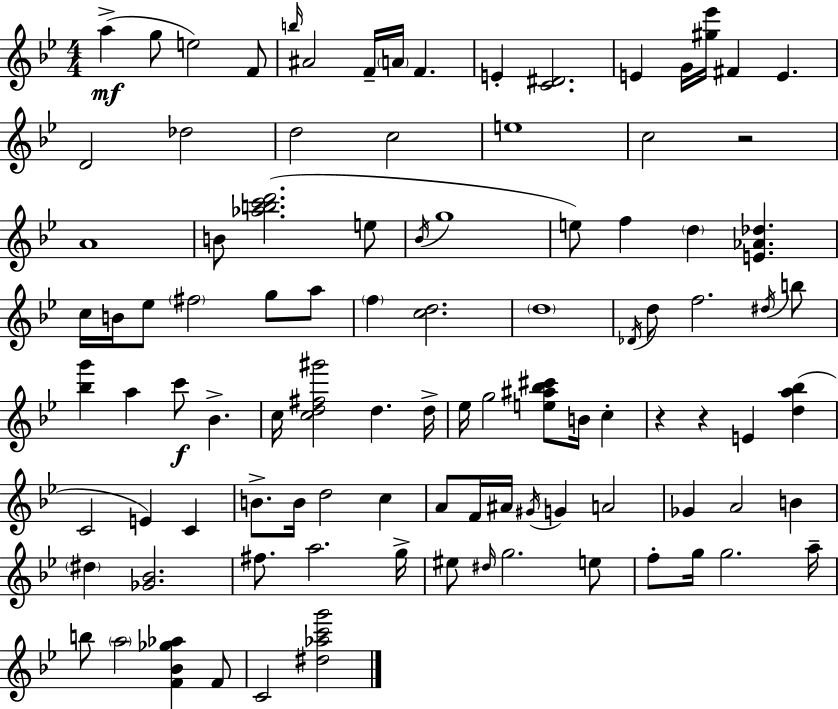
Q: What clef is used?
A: treble